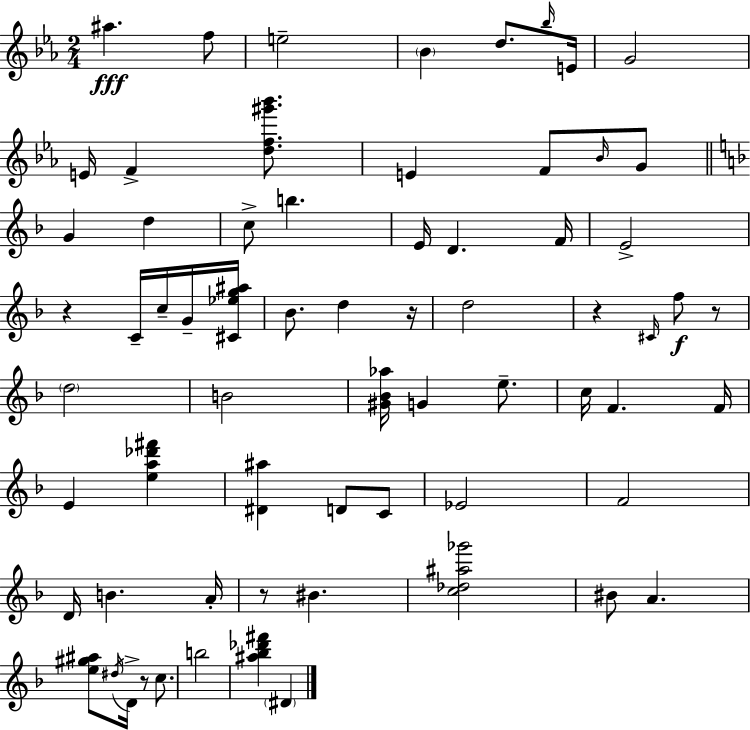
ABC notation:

X:1
T:
M:2/4
L:1/8
K:Eb
!fff!^a3 f | !tenuto!=e4 | B2 d3/2 {b/2} =E/2 | G4 |
=E/2 !accent!F2 [df^g'b']3/2 | =E2 F {B/2} G ||
K:F
G2 d2 | !accent!c =b3 | E/2 D3 F/2 | !accent!E4 |
z2 !tenuto!C/2 !tenuto!c/2 !tenuto!G/2 [^C_eg^a]/2 | B3/2 d2 z/2 | d4 | z2 {^C/2} !f!f z |
d4 | =B4 | [^GB_a]/2 =G2 !tenuto!e3/2 | c/2 F3 F/2 |
E2 [ea_d'^f']2 | [^D^a]2 =D C | _E4 | F4 |
D/2 =B3 .A/2 | z ^B3 | [c_d^a_g']4 | ^B A3 |
[e^g^a] {/^d/2} !accent!=D/2 z c3/2 | =b4 | [^ab_d'^f']2 ^D2 |]